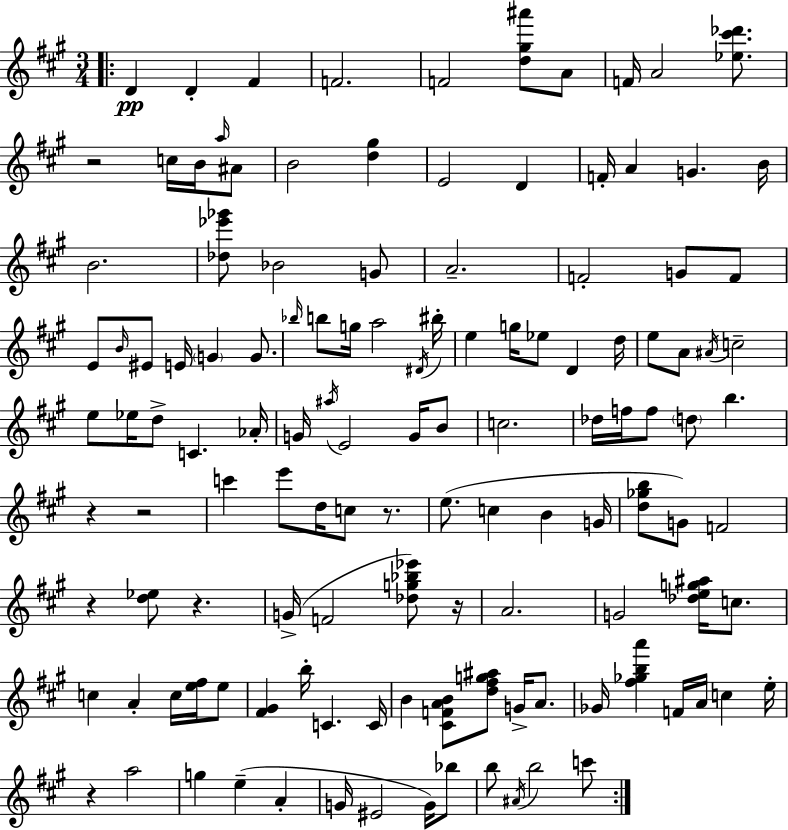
{
  \clef treble
  \numericTimeSignature
  \time 3/4
  \key a \major
  \repeat volta 2 { \bar ".|:" d'4\pp d'4-. fis'4 | f'2. | f'2 <d'' gis'' ais'''>8 a'8 | f'16 a'2 <ees'' cis''' des'''>8. | \break r2 c''16 b'16 \grace { a''16 } ais'8 | b'2 <d'' gis''>4 | e'2 d'4 | f'16-. a'4 g'4. b'16 | \break b'2. | <des'' ees''' ges'''>8 bes'2 g'8 | a'2.-- | f'2-. g'8 f'8 | \break e'8 \grace { b'16 } eis'8 e'16 \parenthesize g'4 g'8. | \grace { bes''16 } b''8 g''16 a''2 \acciaccatura { dis'16 } bis''16-. | e''4 g''16 ees''8 d'4 d''16 | e''8 a'8 \acciaccatura { ais'16 } c''2-- | \break e''8 ees''16 d''8-> c'4. aes'16-. | g'16 \acciaccatura { ais''16 } e'2 g'16 b'8 | c''2. | des''16 f''16 f''8 \parenthesize d''8 b''4. | \break r4 r2 | c'''4 e'''8 d''16 c''8 r8. | e''8.( c''4 b'4 g'16 | <d'' ges'' b''>8 g'8) f'2 | \break r4 <d'' ees''>8 r4. | g'16->( f'2 <des'' g'' bes'' ees'''>8) r16 | a'2. | g'2 <des'' e'' g'' ais''>16 c''8. | \break c''4 a'4-. c''16 <e'' fis''>16 e''8 | <fis' gis'>4 b''16-. c'4. c'16 | b'4 <cis' f' a' b'>8 <d'' fis'' g'' ais''>8 g'16-> a'8. | ges'16 <fis'' ges'' b'' a'''>4 f'16 a'16 c''4 e''16-. | \break r4 a''2 | g''4 e''4--( a'4-. | g'16 eis'2 g'16) bes''8 | b''8 \acciaccatura { ais'16 } b''2 c'''8 | \break }
}